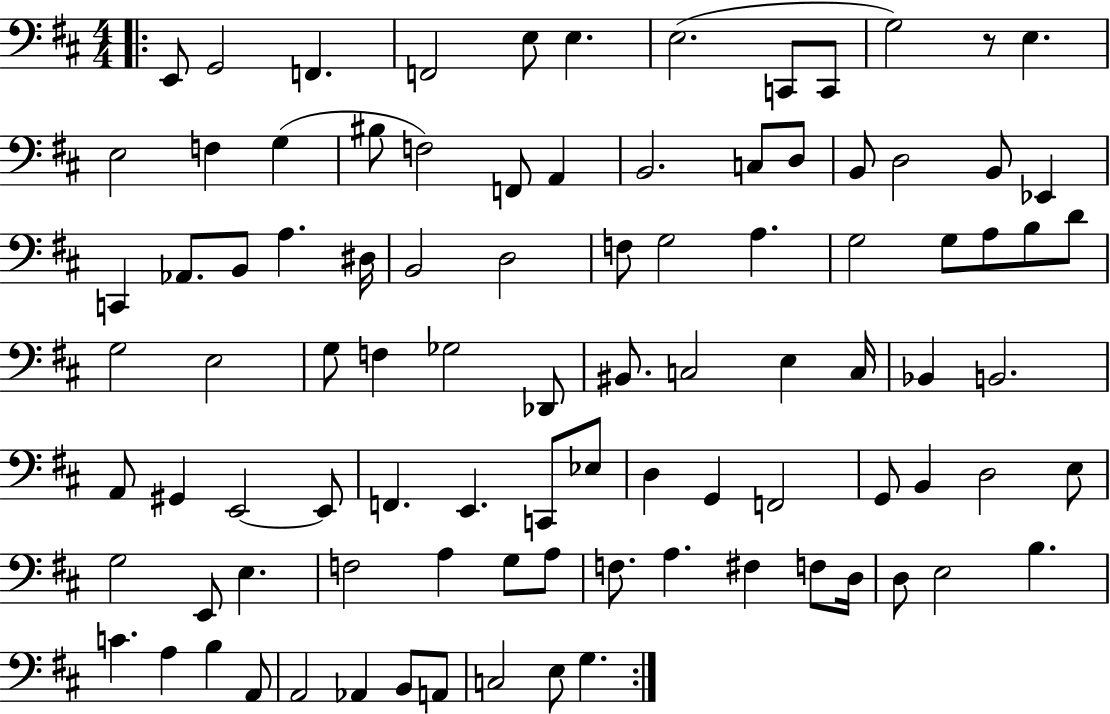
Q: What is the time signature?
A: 4/4